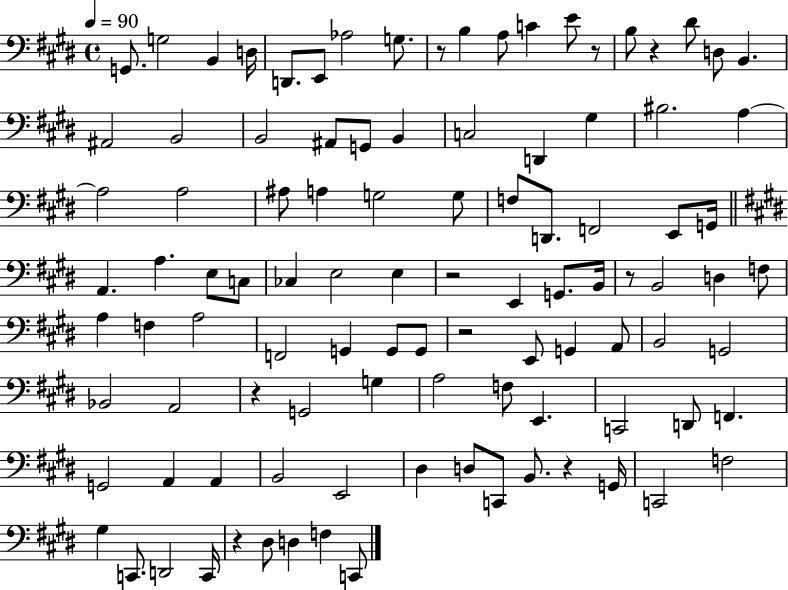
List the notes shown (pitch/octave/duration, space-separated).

G2/e. G3/h B2/q D3/s D2/e. E2/e Ab3/h G3/e. R/e B3/q A3/e C4/q E4/e R/e B3/e R/q D#4/e D3/e B2/q. A#2/h B2/h B2/h A#2/e G2/e B2/q C3/h D2/q G#3/q B#3/h. A3/q A3/h A3/h A#3/e A3/q G3/h G3/e F3/e D2/e. F2/h E2/e G2/s A2/q. A3/q. E3/e C3/e Cb3/q E3/h E3/q R/h E2/q G2/e. B2/s R/e B2/h D3/q F3/e A3/q F3/q A3/h F2/h G2/q G2/e G2/e R/h E2/e G2/q A2/e B2/h G2/h Bb2/h A2/h R/q G2/h G3/q A3/h F3/e E2/q. C2/h D2/e F2/q. G2/h A2/q A2/q B2/h E2/h D#3/q D3/e C2/e B2/e. R/q G2/s C2/h F3/h G#3/q C2/e. D2/h C2/s R/q D#3/e D3/q F3/q C2/e